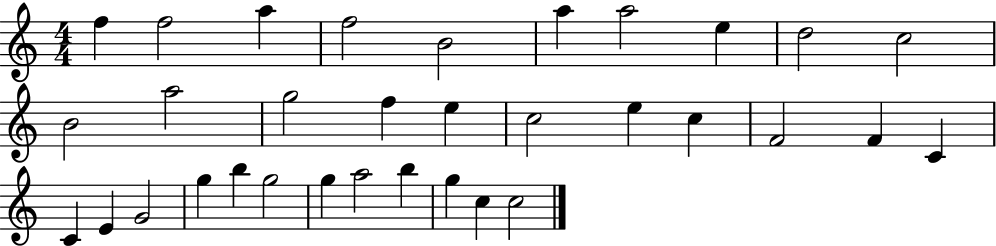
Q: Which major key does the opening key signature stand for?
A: C major